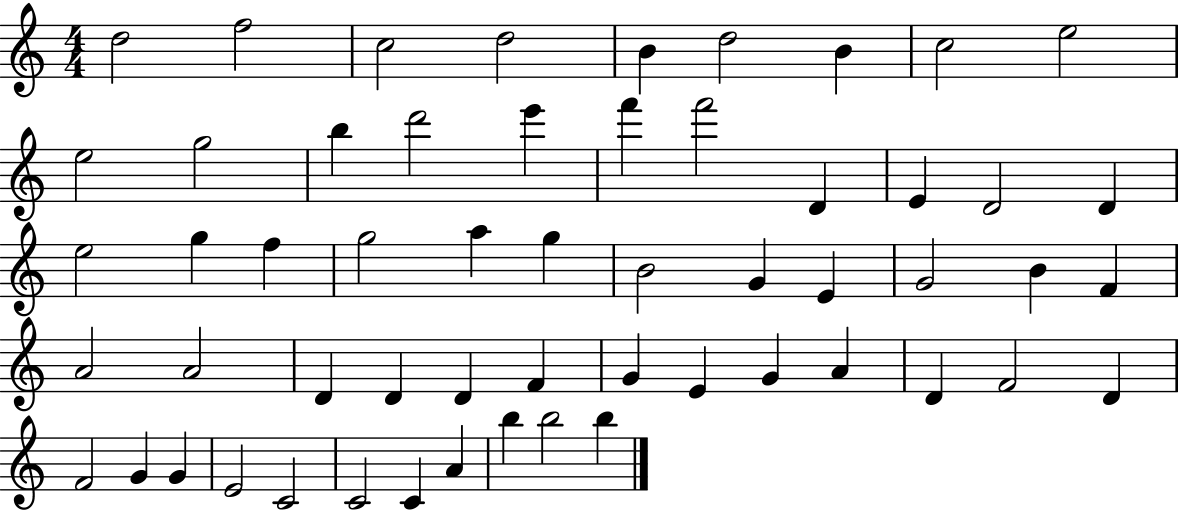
D5/h F5/h C5/h D5/h B4/q D5/h B4/q C5/h E5/h E5/h G5/h B5/q D6/h E6/q F6/q F6/h D4/q E4/q D4/h D4/q E5/h G5/q F5/q G5/h A5/q G5/q B4/h G4/q E4/q G4/h B4/q F4/q A4/h A4/h D4/q D4/q D4/q F4/q G4/q E4/q G4/q A4/q D4/q F4/h D4/q F4/h G4/q G4/q E4/h C4/h C4/h C4/q A4/q B5/q B5/h B5/q